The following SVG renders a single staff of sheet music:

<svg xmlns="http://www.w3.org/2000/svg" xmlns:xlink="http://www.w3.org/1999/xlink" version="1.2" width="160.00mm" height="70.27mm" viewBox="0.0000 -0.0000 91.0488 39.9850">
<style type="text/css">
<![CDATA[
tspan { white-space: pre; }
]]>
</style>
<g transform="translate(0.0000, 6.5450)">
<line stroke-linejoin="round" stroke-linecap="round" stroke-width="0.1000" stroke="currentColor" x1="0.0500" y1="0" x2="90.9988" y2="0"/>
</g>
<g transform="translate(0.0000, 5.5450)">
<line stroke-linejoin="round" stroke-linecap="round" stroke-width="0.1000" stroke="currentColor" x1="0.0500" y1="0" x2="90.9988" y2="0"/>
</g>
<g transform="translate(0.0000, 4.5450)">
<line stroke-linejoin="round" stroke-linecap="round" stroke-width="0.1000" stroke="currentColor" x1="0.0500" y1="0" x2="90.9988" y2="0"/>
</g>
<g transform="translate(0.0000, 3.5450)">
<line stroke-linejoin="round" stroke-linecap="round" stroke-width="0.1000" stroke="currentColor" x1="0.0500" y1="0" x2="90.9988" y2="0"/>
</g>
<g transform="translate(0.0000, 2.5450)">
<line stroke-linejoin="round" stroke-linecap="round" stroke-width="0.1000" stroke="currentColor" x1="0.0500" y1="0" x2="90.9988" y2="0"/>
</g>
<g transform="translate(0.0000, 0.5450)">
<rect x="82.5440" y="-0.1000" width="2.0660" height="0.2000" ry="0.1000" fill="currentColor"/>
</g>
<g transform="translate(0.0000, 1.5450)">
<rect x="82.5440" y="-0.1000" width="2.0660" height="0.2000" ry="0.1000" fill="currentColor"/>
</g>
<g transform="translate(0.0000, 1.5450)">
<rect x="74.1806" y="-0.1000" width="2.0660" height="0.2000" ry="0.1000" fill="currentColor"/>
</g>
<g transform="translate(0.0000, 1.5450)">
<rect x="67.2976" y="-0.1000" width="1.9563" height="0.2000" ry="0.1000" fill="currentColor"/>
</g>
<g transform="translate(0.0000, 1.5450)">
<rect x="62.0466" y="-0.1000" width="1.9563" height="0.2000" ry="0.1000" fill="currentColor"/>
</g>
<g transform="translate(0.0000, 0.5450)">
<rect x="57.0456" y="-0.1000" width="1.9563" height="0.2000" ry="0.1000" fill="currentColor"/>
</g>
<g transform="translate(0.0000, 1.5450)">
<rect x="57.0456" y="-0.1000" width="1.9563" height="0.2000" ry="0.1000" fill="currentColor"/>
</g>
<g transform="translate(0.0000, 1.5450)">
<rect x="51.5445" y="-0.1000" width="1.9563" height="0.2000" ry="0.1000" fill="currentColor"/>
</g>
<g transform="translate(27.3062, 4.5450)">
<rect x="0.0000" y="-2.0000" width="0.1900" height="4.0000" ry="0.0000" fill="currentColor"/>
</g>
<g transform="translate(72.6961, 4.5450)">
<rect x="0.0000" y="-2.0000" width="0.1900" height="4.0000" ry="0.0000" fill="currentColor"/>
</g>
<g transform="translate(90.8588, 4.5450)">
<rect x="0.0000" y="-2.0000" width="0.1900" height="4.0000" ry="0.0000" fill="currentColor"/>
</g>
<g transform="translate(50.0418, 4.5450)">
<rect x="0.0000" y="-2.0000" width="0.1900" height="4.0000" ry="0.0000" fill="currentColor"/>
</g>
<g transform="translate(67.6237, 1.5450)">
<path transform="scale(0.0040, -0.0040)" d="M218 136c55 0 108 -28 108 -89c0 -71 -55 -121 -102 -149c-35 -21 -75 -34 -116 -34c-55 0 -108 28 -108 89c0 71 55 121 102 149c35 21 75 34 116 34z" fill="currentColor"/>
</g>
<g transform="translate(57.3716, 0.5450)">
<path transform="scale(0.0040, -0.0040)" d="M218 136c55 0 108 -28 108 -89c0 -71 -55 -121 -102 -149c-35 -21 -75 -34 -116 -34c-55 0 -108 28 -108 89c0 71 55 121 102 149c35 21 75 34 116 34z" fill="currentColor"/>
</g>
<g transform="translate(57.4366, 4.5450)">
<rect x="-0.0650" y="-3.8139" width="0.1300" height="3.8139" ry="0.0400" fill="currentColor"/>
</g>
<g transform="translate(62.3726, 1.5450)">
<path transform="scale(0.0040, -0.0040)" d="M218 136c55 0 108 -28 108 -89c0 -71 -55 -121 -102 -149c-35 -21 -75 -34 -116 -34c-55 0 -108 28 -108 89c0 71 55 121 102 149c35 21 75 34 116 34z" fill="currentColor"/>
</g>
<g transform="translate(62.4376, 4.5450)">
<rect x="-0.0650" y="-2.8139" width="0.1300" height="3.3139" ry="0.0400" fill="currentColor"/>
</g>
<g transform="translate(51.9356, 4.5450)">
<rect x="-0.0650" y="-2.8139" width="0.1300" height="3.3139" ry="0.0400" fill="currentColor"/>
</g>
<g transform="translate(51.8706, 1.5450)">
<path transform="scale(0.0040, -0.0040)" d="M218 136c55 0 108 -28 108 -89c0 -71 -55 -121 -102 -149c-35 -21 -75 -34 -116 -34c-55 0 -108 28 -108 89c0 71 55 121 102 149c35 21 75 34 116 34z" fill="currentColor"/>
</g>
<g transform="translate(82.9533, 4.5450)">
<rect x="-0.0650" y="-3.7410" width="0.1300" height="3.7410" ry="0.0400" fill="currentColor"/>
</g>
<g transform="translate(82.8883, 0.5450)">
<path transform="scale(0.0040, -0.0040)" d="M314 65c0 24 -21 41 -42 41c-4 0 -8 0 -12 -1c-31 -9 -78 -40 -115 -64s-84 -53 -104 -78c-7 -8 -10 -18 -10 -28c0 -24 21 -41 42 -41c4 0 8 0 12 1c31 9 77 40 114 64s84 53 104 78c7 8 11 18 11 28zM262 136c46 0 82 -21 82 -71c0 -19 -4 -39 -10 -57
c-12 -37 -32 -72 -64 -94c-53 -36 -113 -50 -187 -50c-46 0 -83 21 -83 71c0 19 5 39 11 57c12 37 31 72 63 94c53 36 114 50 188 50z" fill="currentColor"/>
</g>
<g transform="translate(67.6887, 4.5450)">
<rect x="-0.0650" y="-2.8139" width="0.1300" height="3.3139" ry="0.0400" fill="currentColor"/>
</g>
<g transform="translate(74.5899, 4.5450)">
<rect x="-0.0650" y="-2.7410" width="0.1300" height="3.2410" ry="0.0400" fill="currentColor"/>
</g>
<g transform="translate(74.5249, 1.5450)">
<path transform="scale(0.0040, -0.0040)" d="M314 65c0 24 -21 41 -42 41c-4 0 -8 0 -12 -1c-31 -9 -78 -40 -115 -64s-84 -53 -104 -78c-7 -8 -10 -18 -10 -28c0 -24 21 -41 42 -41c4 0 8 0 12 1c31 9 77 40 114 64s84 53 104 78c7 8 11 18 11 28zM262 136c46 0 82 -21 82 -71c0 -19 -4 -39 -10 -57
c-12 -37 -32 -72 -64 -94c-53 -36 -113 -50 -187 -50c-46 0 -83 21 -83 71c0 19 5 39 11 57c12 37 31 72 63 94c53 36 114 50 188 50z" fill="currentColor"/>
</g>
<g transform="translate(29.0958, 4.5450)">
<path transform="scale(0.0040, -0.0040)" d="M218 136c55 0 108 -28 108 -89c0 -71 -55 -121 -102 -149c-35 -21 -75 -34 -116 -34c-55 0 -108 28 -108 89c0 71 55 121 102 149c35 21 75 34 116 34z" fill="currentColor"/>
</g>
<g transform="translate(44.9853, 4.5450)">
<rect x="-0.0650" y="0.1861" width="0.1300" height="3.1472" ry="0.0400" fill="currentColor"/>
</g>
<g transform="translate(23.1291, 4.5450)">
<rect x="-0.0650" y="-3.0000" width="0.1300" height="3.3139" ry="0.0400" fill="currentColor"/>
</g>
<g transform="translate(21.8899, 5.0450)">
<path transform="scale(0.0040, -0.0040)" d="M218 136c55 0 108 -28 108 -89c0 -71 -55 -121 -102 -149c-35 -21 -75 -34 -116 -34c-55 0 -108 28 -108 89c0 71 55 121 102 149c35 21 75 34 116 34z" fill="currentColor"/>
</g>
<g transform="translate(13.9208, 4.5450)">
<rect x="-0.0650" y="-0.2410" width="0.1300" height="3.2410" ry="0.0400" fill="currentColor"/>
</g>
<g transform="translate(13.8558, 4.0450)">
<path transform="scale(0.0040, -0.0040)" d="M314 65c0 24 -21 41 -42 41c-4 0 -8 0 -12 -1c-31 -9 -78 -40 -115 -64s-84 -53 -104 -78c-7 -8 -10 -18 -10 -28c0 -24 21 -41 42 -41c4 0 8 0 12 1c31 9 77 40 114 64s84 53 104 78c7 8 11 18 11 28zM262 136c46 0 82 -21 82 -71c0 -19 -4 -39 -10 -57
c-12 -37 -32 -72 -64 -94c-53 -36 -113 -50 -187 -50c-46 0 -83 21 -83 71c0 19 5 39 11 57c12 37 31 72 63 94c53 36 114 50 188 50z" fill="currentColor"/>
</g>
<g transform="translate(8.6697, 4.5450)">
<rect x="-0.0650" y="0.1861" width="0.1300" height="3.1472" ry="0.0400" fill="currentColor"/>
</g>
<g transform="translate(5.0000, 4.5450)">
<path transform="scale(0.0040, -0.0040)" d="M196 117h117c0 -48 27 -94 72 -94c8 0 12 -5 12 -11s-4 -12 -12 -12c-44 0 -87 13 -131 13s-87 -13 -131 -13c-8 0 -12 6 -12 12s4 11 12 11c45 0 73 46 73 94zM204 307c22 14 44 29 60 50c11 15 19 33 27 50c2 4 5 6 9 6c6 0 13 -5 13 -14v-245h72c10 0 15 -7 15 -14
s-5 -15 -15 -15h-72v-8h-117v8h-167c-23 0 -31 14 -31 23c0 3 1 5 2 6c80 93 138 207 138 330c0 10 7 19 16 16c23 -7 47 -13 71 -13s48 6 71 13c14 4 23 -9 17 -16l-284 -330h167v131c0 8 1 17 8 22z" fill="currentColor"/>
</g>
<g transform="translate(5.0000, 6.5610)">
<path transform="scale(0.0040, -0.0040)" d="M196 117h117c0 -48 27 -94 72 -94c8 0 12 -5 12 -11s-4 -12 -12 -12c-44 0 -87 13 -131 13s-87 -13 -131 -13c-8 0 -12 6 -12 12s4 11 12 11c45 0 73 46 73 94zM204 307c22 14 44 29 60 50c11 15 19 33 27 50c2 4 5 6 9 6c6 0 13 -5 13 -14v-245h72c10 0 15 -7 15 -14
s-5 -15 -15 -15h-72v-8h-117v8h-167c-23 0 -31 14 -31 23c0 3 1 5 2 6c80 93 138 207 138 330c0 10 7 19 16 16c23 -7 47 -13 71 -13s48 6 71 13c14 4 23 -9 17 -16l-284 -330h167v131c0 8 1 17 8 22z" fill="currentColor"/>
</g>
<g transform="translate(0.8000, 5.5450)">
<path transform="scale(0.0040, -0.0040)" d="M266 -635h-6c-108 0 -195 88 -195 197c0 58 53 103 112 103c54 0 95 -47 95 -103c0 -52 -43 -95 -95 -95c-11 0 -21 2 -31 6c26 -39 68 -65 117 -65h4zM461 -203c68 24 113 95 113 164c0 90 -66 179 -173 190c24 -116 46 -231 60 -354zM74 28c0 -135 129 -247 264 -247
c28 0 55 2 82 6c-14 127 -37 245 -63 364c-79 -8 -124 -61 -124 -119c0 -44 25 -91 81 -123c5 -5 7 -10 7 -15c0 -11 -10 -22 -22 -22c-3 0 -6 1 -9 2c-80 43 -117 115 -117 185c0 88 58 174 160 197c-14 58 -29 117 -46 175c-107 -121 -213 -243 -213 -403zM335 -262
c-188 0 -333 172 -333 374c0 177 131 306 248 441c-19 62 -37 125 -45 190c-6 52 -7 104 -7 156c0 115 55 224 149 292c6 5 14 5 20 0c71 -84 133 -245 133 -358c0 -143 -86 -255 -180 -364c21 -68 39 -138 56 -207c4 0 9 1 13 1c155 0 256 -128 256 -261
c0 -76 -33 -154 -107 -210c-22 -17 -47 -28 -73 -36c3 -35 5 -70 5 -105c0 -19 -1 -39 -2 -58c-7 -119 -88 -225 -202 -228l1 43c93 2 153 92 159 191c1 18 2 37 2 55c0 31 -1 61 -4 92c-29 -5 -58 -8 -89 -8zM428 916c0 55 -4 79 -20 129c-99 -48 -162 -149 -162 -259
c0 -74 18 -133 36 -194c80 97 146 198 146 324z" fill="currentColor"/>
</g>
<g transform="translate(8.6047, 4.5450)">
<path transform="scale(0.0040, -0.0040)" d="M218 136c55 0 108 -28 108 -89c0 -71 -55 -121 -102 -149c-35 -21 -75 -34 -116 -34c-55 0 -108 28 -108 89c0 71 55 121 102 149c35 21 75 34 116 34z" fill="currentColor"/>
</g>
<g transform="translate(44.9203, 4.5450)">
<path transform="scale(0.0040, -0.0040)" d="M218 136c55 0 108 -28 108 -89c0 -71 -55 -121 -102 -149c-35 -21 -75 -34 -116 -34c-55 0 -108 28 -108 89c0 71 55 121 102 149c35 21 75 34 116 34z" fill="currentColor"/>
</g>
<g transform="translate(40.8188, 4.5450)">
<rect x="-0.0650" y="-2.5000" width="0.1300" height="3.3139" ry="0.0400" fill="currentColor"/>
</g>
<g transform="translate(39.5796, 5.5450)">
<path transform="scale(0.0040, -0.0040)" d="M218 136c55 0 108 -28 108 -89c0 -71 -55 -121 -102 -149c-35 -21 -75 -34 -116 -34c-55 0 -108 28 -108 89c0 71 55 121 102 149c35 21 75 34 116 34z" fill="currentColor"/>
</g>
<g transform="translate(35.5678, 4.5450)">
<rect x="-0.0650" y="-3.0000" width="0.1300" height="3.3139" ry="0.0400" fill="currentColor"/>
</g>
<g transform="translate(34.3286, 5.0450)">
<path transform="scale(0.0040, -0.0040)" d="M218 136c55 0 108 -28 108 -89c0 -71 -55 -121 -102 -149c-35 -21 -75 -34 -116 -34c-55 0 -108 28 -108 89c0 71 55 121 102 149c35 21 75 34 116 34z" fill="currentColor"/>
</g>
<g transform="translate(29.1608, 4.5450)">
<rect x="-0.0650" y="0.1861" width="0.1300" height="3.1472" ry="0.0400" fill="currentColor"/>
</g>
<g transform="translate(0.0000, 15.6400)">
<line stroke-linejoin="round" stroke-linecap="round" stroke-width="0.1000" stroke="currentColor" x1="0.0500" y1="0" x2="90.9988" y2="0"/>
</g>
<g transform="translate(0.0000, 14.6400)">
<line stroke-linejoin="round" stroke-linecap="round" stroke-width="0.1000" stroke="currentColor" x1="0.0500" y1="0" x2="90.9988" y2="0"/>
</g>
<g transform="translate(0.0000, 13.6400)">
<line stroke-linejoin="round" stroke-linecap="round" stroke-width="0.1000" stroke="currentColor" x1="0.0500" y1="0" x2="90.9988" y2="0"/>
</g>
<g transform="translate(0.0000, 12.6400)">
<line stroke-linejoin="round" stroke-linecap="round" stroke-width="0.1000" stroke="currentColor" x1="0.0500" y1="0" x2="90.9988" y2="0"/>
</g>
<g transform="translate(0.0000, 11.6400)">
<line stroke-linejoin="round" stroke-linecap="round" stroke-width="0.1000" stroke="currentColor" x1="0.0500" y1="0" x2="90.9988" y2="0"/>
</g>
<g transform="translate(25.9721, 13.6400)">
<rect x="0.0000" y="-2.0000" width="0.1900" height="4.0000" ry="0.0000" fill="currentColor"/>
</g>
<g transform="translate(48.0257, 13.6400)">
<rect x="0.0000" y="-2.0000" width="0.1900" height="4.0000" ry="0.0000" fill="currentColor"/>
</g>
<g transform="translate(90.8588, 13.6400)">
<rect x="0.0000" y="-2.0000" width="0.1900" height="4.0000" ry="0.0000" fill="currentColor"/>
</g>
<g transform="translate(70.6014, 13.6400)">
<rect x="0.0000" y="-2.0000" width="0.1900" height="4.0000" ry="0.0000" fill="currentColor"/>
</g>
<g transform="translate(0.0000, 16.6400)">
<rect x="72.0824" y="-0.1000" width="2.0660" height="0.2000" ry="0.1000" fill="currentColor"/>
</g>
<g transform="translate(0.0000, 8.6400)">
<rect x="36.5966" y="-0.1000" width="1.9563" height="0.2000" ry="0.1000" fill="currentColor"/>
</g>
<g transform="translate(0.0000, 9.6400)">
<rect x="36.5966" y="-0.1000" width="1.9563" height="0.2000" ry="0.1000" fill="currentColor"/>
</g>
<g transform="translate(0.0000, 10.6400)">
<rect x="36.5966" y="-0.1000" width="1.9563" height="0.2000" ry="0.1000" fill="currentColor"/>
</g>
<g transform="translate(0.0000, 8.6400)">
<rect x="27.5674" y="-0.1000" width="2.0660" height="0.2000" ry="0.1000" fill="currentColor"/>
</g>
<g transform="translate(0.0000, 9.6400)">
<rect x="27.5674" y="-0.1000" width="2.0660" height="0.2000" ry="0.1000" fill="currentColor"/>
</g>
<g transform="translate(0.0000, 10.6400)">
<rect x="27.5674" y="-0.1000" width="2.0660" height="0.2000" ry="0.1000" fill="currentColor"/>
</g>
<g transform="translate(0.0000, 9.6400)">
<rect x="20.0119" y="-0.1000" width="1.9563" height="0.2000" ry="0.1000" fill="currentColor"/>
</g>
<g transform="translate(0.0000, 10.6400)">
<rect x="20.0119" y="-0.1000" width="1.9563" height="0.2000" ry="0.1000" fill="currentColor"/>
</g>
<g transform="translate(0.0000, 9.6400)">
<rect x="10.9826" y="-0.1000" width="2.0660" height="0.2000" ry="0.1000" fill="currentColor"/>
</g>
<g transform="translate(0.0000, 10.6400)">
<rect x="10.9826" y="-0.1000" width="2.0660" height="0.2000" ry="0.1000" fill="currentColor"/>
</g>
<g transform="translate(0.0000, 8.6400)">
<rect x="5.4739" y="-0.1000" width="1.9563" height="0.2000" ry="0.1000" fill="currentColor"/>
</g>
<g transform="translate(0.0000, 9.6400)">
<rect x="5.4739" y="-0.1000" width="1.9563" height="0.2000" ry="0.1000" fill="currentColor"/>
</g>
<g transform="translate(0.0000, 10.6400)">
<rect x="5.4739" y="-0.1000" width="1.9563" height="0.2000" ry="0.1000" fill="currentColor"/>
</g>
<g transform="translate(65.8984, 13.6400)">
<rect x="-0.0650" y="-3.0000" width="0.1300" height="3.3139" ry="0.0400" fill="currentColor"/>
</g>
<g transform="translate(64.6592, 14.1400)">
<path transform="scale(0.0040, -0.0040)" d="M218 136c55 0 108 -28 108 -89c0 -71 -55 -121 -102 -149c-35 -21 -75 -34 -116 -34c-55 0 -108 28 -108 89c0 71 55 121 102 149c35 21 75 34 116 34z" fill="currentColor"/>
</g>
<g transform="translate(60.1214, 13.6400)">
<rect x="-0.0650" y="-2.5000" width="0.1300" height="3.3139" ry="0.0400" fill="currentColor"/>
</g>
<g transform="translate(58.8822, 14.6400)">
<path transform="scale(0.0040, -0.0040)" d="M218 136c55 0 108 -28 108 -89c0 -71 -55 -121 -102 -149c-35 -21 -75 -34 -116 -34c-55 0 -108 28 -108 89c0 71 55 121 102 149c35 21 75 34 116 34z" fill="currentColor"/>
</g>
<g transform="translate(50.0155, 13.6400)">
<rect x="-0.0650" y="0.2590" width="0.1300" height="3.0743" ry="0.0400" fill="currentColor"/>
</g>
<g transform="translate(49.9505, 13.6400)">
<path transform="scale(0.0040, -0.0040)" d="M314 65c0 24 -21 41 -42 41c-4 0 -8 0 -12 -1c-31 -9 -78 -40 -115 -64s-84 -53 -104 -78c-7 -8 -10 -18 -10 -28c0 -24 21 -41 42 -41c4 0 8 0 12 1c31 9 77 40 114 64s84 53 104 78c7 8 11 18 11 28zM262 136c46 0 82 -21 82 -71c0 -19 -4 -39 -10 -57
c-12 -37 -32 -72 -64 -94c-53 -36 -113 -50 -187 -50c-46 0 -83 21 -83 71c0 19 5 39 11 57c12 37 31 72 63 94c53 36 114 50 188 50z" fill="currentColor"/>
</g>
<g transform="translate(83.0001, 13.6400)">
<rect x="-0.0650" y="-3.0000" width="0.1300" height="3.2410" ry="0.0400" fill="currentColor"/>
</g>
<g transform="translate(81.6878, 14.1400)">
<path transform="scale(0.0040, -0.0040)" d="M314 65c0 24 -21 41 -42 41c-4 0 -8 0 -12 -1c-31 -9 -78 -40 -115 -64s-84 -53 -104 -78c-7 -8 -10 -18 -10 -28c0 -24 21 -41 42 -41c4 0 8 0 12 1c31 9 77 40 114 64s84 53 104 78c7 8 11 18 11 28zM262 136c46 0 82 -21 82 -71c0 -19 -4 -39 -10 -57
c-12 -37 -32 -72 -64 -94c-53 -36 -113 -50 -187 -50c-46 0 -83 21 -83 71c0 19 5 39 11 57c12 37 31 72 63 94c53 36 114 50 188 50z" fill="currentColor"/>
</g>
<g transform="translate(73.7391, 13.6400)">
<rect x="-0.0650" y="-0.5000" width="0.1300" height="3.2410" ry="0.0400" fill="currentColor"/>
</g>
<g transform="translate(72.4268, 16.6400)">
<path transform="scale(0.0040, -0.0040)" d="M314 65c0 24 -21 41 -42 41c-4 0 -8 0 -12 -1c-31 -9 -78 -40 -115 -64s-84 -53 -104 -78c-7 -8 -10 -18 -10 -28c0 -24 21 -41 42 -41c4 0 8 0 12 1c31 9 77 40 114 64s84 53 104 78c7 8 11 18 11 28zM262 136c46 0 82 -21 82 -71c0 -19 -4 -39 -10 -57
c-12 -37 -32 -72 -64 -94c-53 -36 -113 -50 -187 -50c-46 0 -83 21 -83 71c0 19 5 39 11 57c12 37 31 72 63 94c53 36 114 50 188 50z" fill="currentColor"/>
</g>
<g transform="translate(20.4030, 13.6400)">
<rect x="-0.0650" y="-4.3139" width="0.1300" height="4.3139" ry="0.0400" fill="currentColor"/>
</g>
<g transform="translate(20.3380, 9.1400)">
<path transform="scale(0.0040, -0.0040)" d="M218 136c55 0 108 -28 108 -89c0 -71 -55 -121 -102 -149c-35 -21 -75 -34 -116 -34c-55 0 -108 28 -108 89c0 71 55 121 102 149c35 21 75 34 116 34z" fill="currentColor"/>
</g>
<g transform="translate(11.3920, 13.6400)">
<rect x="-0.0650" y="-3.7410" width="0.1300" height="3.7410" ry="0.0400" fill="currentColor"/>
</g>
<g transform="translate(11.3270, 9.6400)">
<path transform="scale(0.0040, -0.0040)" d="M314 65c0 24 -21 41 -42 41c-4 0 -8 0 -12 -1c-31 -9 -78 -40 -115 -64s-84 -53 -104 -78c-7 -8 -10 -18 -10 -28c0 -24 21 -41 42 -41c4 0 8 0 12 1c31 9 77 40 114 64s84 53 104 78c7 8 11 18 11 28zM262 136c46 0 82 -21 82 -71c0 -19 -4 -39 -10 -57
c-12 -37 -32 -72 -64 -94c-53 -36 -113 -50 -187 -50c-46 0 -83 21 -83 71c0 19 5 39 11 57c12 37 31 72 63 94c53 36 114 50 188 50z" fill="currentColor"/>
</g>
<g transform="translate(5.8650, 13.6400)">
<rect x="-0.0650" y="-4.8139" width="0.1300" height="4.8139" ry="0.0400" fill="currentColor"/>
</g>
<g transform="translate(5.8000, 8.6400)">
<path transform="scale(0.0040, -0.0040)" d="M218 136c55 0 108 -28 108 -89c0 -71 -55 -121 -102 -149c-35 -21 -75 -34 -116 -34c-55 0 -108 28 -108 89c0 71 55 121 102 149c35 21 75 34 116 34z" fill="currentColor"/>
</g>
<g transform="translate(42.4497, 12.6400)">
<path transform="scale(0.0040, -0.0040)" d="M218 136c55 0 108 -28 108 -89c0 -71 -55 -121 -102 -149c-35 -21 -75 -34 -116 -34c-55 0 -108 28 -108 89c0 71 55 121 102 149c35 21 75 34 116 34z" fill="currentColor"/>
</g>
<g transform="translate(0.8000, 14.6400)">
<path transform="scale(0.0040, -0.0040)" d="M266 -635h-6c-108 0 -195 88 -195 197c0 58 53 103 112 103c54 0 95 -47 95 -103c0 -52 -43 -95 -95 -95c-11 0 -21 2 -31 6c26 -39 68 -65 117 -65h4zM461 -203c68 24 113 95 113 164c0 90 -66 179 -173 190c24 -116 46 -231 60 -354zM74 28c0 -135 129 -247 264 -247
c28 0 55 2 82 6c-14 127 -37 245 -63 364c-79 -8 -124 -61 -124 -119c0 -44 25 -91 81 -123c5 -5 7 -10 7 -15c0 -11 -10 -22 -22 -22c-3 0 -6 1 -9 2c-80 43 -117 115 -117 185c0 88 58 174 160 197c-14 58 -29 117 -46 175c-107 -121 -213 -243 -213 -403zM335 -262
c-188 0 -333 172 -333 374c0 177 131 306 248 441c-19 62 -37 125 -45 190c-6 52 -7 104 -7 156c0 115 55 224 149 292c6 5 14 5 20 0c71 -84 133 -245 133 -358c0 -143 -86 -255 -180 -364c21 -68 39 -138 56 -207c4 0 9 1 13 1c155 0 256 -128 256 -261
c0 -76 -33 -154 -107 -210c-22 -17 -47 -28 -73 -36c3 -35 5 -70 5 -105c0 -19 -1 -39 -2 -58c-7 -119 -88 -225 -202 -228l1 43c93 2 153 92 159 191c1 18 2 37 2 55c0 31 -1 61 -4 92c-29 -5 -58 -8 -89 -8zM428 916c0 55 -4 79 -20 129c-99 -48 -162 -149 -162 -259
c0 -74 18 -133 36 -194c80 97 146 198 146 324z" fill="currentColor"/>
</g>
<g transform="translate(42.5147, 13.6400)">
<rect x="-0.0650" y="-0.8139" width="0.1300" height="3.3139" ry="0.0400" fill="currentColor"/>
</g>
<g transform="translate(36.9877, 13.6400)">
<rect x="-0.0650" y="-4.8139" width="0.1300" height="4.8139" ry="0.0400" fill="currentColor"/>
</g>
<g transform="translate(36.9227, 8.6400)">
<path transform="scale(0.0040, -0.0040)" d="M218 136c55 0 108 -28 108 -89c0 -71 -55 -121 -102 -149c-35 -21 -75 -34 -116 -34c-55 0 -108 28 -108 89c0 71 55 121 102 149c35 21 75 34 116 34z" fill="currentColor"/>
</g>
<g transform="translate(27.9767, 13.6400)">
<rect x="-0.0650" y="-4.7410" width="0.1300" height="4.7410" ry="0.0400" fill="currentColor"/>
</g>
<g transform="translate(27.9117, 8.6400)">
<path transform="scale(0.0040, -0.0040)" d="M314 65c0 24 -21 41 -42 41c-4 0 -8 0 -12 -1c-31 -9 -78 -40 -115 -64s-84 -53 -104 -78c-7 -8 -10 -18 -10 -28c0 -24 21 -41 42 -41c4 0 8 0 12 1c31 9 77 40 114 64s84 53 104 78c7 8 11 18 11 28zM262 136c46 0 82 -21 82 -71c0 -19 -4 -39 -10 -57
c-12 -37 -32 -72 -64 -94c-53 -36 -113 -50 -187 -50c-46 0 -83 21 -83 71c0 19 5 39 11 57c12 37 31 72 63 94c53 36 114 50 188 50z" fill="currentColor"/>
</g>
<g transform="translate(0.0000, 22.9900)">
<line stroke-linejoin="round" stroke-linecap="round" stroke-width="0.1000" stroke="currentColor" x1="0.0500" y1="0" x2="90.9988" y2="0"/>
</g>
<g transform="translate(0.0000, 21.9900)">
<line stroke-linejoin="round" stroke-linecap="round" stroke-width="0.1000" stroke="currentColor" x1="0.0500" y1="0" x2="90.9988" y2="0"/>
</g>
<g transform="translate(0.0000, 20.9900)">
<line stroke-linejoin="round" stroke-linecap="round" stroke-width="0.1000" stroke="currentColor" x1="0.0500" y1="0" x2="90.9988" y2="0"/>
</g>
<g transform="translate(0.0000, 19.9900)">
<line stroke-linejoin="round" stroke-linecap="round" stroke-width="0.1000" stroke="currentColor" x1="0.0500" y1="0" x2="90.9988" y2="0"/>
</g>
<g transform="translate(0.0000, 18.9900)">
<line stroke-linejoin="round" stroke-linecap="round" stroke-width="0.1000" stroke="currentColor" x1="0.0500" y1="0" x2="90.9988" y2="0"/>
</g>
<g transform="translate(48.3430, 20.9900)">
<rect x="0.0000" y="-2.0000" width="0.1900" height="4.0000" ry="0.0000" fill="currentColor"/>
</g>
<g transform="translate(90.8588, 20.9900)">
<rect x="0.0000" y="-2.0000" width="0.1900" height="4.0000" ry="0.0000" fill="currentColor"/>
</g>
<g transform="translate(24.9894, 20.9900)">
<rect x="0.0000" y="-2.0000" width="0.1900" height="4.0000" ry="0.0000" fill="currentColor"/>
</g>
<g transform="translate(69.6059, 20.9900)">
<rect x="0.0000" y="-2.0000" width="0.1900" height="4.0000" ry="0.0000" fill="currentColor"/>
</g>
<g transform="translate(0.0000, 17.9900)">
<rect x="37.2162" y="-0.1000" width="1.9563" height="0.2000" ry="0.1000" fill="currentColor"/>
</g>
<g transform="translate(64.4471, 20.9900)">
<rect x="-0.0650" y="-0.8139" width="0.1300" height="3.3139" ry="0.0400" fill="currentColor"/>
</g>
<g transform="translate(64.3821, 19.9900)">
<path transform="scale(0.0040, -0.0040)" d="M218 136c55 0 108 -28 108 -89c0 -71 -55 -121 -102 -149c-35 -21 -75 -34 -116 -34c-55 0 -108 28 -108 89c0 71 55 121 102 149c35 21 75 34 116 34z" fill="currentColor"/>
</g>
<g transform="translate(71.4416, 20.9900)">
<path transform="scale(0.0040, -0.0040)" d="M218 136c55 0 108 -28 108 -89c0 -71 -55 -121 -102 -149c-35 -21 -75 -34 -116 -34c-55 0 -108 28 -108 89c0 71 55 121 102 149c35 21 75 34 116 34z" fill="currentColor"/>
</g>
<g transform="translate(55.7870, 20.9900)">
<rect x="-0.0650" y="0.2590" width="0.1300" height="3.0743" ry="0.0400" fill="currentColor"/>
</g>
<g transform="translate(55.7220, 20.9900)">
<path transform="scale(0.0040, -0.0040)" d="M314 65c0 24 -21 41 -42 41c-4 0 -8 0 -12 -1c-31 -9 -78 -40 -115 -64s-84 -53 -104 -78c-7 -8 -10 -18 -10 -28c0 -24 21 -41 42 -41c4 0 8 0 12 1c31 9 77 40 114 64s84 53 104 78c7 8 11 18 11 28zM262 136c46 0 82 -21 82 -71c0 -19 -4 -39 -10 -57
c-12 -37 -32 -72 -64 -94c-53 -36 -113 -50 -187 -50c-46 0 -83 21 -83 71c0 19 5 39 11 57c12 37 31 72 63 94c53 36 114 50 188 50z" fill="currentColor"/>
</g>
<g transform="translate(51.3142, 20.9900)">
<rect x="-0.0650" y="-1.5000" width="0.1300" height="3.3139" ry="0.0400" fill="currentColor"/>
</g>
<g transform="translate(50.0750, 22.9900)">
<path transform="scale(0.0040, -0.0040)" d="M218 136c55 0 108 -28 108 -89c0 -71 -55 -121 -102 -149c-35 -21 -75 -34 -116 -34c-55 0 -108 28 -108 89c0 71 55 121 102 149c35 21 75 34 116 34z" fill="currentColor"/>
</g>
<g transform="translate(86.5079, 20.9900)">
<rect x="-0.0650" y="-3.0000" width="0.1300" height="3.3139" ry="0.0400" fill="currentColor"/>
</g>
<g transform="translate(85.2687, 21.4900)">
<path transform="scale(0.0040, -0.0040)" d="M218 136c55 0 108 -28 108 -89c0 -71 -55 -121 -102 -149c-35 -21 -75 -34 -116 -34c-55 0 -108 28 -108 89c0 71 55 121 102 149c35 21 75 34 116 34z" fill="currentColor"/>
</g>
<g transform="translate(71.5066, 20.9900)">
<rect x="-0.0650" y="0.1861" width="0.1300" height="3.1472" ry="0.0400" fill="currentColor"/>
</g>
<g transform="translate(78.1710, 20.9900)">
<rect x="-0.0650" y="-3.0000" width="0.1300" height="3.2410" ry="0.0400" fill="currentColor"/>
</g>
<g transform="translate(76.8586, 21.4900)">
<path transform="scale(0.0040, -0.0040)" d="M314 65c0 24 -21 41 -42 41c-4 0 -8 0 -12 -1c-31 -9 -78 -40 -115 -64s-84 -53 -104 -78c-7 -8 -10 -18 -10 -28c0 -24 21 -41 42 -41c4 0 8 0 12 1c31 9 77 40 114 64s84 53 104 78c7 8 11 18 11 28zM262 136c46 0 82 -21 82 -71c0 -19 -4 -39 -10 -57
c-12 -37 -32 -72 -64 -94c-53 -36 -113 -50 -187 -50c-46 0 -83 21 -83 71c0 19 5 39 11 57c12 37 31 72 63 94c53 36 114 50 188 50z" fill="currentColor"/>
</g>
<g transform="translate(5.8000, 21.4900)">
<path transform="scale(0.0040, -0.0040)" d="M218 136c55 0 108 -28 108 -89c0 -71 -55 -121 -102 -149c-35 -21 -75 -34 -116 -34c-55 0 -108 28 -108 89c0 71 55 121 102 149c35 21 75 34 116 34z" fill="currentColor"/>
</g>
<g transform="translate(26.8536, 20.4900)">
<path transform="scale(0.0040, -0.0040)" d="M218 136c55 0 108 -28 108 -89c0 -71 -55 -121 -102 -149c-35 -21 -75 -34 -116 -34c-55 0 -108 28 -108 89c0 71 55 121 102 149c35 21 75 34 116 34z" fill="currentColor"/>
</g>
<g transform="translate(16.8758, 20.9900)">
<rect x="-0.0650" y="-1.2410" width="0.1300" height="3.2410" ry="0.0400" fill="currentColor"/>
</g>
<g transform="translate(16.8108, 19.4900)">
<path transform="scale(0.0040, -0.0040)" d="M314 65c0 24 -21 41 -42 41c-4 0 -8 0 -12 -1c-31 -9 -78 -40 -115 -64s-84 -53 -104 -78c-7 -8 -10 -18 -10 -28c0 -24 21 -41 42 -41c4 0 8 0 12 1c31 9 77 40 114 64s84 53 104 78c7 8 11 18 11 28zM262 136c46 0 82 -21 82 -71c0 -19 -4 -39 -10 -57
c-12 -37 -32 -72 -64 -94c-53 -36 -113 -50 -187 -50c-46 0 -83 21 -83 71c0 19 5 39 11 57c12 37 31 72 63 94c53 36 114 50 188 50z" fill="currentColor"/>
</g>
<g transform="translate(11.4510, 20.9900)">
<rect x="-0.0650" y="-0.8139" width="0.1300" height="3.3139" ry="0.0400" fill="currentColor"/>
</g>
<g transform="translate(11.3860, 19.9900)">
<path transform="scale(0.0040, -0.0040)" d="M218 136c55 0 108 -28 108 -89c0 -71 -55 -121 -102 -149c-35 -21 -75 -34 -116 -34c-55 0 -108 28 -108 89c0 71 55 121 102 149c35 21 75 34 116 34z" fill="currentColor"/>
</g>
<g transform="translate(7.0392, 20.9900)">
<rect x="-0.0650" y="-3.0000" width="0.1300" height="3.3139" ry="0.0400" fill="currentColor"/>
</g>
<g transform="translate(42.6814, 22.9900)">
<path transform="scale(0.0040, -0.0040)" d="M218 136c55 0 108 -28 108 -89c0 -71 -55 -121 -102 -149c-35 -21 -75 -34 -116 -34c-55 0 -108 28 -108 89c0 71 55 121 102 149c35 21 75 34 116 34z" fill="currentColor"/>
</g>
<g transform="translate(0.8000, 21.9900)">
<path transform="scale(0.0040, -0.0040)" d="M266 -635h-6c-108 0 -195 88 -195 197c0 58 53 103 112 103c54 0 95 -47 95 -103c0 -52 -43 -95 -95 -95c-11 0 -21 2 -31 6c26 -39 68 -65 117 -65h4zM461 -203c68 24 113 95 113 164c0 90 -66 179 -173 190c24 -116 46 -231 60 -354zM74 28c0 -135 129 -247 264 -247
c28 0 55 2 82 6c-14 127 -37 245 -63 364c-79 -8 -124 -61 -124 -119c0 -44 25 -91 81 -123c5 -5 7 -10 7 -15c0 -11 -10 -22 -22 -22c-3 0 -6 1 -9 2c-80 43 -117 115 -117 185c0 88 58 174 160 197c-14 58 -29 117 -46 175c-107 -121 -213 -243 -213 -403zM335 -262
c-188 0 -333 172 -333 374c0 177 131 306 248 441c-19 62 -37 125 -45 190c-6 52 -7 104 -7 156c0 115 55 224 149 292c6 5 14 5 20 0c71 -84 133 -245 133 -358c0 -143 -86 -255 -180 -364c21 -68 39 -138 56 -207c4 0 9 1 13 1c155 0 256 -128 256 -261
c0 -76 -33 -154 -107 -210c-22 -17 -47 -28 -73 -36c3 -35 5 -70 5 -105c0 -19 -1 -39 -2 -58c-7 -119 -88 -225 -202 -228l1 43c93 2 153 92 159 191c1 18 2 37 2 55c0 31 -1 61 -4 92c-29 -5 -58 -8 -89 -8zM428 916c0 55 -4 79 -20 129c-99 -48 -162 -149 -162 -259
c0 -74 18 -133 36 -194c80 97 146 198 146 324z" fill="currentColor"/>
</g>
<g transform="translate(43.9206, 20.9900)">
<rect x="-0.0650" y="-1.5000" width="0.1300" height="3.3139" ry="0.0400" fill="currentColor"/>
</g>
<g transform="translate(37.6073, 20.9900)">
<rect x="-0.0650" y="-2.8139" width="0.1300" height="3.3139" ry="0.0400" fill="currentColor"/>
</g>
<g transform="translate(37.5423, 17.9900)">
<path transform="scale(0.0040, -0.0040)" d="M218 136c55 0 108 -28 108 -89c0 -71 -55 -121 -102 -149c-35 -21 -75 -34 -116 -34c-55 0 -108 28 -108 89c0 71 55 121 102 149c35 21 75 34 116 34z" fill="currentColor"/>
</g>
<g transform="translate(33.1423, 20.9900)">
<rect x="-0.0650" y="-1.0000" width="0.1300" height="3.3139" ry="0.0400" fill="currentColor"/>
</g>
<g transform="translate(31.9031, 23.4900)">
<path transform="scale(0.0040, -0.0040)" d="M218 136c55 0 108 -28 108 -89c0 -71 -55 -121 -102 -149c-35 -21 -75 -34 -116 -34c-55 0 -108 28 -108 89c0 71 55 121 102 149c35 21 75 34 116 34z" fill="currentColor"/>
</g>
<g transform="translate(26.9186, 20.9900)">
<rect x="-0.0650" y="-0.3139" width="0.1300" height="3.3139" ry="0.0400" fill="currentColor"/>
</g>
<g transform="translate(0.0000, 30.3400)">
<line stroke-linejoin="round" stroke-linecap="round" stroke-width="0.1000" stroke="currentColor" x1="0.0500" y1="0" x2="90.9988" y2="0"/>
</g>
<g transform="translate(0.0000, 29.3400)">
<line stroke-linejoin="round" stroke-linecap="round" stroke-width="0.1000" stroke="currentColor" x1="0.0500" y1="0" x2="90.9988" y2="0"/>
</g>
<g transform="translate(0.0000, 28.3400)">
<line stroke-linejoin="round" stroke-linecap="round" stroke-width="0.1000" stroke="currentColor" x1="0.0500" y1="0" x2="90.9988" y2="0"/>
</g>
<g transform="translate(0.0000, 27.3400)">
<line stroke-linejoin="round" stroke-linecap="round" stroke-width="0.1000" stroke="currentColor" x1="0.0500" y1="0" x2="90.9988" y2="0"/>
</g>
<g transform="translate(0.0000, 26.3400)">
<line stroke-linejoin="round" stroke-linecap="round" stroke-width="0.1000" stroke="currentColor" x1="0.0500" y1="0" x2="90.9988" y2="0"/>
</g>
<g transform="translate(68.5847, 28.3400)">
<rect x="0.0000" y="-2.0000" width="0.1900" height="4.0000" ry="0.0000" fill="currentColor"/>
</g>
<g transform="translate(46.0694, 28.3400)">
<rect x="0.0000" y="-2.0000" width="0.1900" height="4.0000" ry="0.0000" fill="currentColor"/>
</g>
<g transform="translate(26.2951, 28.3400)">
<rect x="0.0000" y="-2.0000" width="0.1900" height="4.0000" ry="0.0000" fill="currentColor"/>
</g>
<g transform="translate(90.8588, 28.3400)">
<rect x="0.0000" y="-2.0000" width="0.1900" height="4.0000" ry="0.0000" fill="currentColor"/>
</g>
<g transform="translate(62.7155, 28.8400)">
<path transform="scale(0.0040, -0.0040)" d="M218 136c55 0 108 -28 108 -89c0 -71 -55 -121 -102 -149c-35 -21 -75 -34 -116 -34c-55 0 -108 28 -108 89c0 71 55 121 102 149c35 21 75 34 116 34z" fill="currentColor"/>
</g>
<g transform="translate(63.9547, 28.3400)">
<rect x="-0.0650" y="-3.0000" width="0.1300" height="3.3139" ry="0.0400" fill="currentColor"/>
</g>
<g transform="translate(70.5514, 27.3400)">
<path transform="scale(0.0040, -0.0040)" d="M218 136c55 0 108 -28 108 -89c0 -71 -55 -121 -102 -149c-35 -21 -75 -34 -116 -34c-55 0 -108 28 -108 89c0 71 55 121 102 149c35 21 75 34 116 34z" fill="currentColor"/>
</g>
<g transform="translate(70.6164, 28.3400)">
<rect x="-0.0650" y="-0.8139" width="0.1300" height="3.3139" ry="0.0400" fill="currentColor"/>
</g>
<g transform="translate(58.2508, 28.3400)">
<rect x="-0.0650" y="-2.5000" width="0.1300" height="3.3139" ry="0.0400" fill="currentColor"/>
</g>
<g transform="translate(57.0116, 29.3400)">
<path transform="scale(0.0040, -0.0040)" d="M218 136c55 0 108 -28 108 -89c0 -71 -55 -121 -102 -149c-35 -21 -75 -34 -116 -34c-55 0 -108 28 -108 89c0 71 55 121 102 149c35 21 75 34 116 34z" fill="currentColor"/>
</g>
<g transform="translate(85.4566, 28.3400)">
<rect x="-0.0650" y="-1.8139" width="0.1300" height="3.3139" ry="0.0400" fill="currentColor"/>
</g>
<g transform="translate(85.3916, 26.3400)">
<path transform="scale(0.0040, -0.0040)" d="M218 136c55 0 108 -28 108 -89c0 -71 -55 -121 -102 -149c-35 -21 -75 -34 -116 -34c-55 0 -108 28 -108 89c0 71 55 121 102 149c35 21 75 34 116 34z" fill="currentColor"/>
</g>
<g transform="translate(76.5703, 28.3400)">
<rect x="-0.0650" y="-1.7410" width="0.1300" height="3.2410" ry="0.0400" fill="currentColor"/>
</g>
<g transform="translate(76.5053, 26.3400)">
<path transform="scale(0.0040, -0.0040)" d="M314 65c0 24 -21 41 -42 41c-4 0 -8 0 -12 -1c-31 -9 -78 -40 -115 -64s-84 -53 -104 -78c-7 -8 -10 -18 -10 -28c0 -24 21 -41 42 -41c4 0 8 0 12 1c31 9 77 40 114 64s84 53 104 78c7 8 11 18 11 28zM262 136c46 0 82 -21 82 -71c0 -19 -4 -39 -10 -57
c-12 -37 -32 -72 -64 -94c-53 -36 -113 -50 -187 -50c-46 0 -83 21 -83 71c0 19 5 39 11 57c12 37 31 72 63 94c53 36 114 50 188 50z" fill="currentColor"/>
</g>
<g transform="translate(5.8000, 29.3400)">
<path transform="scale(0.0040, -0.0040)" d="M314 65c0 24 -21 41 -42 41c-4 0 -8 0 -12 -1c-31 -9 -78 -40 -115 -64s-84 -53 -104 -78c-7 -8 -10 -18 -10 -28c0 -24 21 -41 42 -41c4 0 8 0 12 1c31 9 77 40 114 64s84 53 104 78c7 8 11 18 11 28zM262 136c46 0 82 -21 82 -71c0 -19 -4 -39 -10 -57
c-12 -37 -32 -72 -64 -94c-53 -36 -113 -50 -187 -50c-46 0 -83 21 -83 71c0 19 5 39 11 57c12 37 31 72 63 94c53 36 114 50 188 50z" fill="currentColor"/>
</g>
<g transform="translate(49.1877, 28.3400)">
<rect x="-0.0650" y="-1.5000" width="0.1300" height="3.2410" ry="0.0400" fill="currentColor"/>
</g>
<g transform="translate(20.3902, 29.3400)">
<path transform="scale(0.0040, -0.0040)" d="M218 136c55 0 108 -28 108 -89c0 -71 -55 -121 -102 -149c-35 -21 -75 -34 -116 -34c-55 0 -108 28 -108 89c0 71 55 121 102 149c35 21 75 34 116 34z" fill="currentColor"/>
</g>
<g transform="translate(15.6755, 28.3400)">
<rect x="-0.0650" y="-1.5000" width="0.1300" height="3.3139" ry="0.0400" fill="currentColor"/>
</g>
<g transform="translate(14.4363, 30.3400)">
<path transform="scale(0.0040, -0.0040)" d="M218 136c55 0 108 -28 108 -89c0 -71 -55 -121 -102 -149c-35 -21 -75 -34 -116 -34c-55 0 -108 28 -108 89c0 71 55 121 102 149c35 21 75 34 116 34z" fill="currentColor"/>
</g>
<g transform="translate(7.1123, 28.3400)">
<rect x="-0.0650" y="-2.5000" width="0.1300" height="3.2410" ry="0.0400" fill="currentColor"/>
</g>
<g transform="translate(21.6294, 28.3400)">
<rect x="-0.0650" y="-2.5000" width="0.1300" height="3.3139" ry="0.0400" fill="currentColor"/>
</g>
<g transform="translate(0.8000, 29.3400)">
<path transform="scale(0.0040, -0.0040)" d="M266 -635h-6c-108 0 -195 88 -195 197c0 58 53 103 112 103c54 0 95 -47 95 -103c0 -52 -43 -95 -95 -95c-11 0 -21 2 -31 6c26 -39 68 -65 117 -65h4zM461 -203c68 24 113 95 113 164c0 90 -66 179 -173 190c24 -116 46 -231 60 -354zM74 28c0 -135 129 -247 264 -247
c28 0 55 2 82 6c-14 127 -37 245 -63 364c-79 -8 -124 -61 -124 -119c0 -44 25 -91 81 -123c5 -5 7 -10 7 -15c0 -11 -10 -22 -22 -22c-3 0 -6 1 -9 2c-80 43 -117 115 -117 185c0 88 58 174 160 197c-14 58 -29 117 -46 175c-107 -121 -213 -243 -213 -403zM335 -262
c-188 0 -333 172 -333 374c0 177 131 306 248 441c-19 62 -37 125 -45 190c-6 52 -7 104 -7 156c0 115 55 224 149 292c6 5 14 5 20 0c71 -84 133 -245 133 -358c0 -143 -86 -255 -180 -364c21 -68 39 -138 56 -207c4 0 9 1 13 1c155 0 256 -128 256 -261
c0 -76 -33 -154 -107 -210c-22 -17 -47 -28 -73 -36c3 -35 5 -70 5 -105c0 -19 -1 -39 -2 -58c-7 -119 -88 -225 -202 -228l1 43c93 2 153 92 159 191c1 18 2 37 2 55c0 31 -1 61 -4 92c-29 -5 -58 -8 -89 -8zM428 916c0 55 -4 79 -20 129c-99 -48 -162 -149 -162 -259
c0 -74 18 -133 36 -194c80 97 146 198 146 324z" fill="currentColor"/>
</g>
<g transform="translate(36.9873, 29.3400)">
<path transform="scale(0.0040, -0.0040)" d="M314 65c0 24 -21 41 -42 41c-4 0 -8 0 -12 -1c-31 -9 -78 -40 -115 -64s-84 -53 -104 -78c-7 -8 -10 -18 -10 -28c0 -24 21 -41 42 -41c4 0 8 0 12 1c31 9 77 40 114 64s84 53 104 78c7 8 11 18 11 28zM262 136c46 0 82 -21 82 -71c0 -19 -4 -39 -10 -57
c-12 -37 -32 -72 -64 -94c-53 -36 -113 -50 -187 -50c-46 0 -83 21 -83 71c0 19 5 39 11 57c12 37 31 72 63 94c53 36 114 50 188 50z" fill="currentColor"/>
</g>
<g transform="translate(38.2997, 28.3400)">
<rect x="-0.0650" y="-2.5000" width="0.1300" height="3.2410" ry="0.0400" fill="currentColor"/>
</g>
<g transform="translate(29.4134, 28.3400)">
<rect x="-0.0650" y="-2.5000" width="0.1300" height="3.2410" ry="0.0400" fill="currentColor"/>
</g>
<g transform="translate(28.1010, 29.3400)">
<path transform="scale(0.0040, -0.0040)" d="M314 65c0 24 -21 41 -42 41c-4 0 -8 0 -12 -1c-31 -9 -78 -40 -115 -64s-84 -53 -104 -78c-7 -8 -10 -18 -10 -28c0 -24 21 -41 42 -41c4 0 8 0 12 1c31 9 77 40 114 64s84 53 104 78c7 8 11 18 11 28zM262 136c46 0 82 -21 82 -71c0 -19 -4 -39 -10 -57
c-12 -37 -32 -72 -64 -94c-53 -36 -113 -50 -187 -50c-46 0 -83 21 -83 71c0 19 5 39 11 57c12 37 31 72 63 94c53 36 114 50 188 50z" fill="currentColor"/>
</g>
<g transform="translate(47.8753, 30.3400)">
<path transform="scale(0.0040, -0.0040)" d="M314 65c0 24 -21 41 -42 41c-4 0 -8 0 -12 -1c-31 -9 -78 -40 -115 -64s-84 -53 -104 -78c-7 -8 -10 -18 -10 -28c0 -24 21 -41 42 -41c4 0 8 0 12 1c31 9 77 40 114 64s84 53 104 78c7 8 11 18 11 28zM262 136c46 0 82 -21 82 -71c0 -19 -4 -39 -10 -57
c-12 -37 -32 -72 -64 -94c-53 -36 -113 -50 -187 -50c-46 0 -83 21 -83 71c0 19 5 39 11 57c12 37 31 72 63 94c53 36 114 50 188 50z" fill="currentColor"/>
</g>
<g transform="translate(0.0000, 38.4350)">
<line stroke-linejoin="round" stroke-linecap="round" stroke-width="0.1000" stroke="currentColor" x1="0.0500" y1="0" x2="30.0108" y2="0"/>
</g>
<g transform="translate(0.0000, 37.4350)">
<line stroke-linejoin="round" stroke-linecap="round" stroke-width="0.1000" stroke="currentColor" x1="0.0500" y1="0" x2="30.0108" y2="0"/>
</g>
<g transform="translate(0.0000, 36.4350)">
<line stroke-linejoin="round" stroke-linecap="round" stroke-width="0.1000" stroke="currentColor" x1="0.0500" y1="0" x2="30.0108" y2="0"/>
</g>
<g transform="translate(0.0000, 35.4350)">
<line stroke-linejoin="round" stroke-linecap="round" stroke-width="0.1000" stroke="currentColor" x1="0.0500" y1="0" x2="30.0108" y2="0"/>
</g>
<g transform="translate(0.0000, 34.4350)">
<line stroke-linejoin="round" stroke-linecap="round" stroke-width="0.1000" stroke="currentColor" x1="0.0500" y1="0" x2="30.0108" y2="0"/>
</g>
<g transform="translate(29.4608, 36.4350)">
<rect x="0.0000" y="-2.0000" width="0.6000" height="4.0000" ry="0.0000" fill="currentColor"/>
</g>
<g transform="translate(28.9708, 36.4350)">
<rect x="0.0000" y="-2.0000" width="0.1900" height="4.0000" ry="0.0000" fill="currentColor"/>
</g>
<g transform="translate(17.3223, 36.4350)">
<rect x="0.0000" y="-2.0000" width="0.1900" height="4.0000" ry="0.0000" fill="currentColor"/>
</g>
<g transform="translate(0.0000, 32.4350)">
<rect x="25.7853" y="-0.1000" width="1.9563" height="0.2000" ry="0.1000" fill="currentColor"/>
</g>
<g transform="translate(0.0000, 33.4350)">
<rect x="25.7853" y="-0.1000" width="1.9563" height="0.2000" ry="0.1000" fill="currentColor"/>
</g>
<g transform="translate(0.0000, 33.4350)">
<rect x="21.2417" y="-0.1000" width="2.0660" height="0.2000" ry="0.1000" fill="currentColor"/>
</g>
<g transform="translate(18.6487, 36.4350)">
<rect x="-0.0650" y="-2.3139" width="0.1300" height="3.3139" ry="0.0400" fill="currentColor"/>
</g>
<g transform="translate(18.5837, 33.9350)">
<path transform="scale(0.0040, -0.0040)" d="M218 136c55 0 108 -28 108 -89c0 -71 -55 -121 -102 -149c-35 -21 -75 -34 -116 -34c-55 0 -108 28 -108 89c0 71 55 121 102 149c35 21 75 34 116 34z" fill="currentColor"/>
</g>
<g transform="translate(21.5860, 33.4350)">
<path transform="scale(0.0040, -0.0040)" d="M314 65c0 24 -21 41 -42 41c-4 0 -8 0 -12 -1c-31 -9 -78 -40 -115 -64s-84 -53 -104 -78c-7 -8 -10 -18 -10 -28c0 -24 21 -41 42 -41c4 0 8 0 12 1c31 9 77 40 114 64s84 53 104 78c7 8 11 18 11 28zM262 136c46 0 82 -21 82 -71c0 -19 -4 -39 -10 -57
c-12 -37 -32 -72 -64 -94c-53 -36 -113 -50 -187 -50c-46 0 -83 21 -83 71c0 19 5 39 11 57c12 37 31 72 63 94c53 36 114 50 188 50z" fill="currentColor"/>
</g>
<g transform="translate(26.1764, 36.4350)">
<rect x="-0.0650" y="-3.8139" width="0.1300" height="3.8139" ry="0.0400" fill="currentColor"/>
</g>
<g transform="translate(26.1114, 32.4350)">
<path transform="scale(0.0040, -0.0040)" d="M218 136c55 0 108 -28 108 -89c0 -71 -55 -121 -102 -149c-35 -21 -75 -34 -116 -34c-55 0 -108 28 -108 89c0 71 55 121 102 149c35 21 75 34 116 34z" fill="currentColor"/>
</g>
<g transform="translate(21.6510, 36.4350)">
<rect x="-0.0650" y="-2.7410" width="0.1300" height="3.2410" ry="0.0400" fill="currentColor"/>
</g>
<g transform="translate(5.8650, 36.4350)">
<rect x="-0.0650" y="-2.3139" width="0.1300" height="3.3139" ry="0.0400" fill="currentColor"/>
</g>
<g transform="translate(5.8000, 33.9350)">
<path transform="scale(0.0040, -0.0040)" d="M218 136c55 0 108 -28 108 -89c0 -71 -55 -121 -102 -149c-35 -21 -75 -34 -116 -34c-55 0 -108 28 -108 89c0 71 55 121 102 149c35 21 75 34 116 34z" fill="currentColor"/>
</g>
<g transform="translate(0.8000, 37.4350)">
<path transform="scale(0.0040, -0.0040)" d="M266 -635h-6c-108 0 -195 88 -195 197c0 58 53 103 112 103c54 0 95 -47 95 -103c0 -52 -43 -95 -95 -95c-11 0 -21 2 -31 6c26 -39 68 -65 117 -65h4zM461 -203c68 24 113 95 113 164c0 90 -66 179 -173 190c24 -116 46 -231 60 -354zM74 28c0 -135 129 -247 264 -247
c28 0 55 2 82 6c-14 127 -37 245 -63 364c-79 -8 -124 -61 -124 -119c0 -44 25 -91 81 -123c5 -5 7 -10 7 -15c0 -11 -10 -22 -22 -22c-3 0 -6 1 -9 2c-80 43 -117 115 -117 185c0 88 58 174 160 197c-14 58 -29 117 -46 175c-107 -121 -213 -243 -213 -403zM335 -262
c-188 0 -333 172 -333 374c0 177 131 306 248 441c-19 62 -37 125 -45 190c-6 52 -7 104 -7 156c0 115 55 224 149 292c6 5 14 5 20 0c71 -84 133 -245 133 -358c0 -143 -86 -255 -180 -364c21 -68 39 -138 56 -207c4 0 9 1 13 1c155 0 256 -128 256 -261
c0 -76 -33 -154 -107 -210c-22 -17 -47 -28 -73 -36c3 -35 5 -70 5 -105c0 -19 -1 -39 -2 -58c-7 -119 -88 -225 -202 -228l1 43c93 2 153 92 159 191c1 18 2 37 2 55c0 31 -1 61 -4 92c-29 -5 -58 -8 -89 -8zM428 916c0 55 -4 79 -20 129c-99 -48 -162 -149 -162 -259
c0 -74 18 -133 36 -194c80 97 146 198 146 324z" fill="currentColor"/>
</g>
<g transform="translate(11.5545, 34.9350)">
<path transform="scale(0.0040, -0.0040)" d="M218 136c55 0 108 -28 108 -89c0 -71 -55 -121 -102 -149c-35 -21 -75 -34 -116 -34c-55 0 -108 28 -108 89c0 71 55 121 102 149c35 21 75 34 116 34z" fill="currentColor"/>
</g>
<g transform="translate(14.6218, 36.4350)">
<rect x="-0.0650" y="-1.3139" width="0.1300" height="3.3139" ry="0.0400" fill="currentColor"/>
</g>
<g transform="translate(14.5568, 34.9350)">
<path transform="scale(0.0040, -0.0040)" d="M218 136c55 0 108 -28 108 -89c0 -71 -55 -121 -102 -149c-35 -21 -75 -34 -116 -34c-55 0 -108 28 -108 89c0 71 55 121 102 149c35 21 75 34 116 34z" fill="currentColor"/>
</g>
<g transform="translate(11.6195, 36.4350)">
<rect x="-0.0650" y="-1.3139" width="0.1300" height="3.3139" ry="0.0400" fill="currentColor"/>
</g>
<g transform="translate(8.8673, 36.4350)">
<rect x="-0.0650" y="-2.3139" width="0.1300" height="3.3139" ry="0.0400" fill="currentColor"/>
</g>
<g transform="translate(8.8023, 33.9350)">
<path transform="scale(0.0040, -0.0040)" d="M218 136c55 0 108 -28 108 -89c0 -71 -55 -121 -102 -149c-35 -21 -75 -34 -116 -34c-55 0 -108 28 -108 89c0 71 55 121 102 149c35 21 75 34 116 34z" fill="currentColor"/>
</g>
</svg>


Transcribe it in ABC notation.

X:1
T:
M:4/4
L:1/8
K:C
B2 c4 A2 | B2 A2 G2 B2 | a2 c'2 a2 a2 | a4 c'4 |
e'2 c'4 d'2 | e'4 e'2 d2 | B4 G2 A2 | C4 A4 |
A2 d2 e4 | c2 D2 a2 E2 | E2 B4 d2 | B2 A4 A2 |
G4 E2 G2 | G4 G4 | E4 G2 A2 | d2 f4 f2 |
g2 g2 e2 e2 | g2 a4 c'2 |]